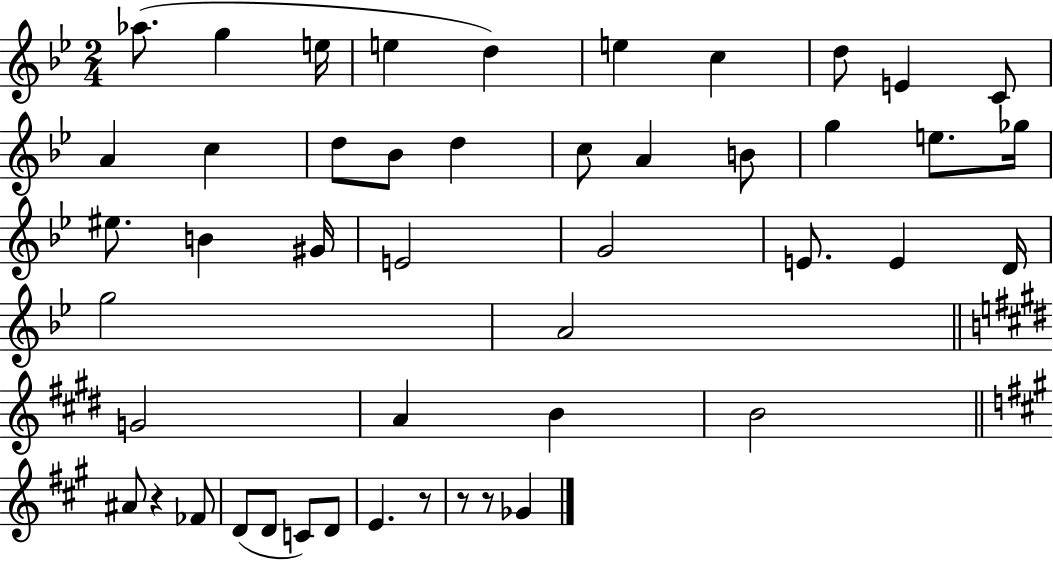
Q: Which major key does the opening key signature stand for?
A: Bb major